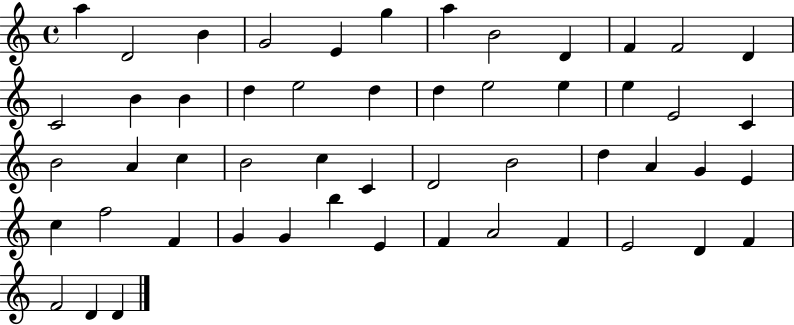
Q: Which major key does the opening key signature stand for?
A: C major